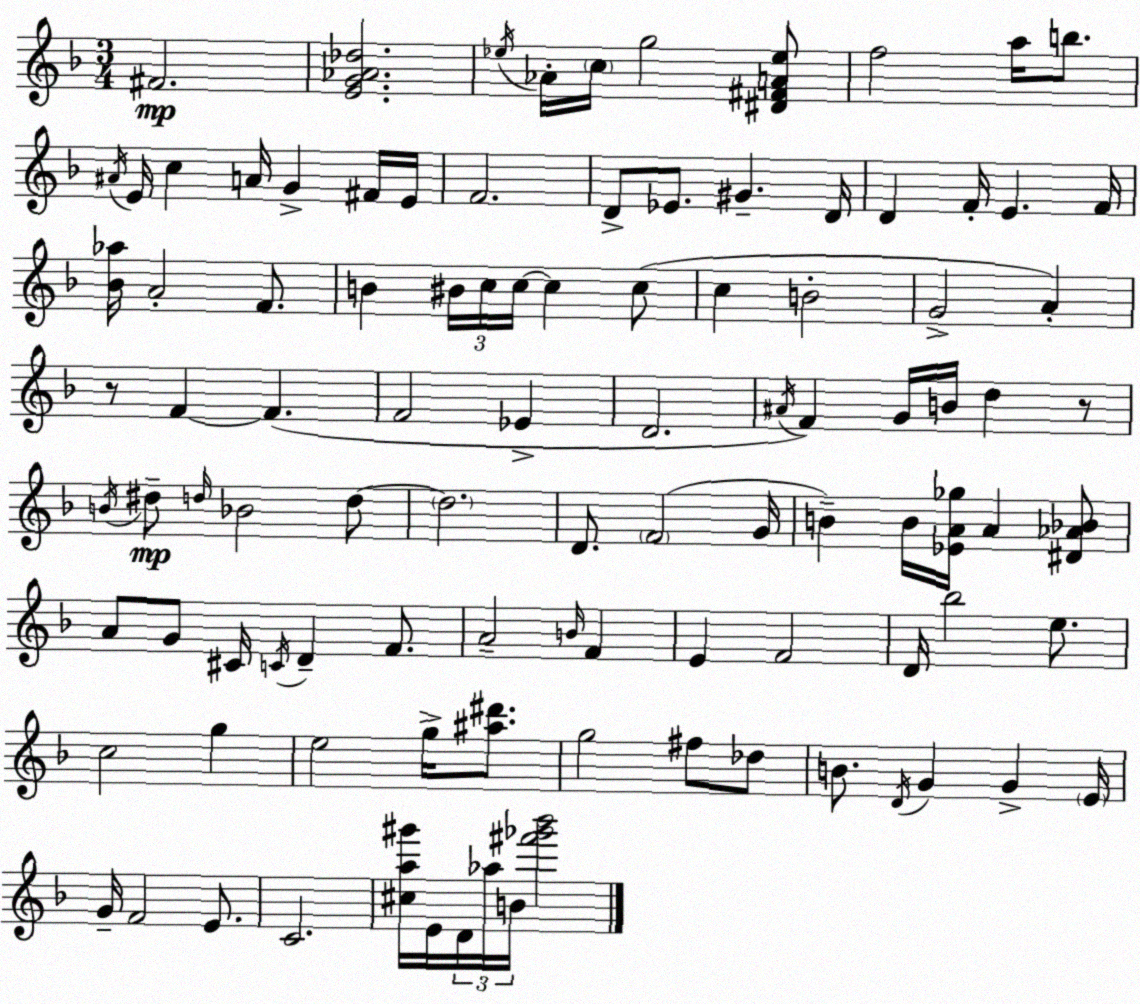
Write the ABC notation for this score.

X:1
T:
M:3/4
L:1/8
K:F
!mp!^F6 | [EG_A_d]6 | {/_e/2} ._A/2 c/2 g4 [^D^F=A_e] | f4 a/2 =b3/2 |
{/^A/2} E/2 c2 =A/2 !accent!G2 ^F/2 E/2 | F6 | !accent!D _E3/2 !tenuto!^G3 D/2 | D2 .F/2 E3 F/2 |
[B_a]/2 .=A4 F3/2 | =B2 (3^B/2 c/2 c/2- c2 (c | c2 .=B4 | !accent!G4 .A2) |
z F2- (F3 | F4 !accent!_E2 | D6 | {/^A/2} F2) G/2 =B/2 d2 z |
{/=B/2} !mp!!tenuto!^d {=d/2} _B4 =d- | d6 | D3/2 (F4 G/2 | !tenuto!=B2) =B/2 [_EA_g]/2 A2 [^D_A_B] |
A G ^C/2 {/=C/2} !tenuto!D2 F3/2 | !tenuto!A4 {=B/2} F2 | E2 F4 | D/2 b4 e3/2 |
c4 g2 | e4 !accent!g/2 [^a^d']3/2 | g4 ^f _d | =B3/2 {/D/2} G2 !accent!G2 E/2 |
!tenuto!G/2 F4 E3/2 | C6 | [^ca^g']/2 E/2 (3D/2 _a/2 =B/2 [^f'_g'_b']4 |]